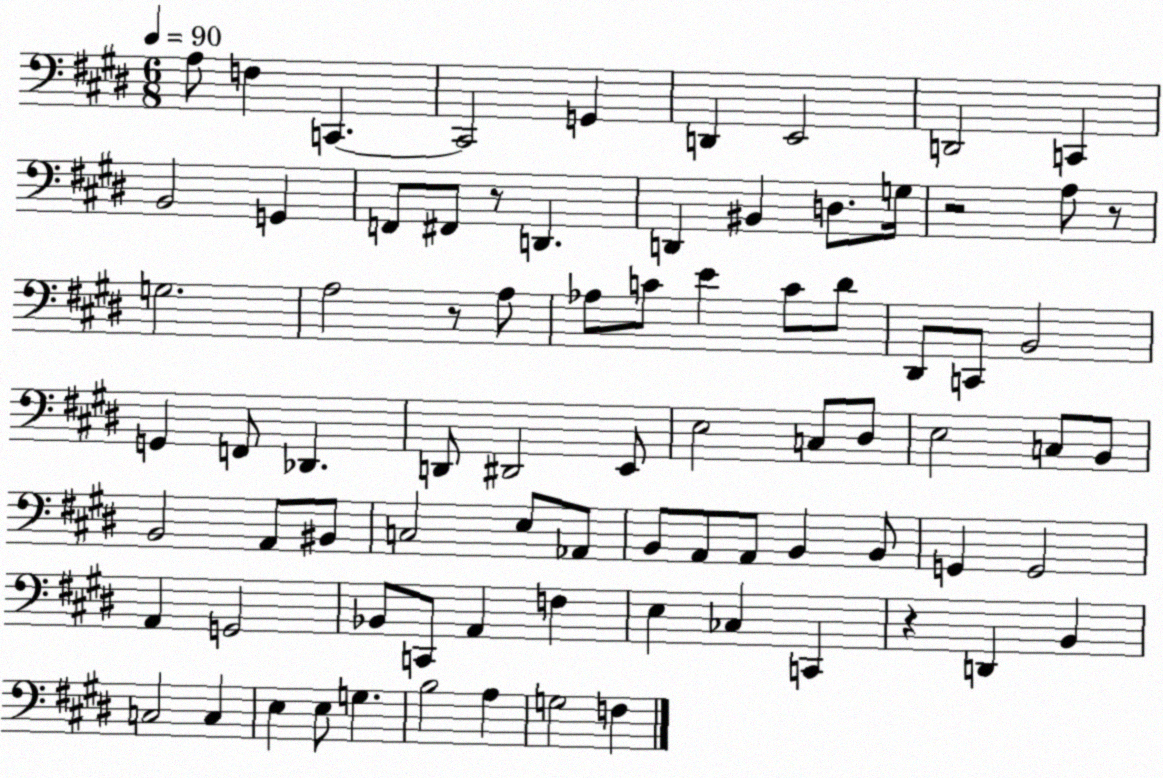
X:1
T:
M:6/8
L:1/8
Q:1/4=90
K:E clef=bass
A, =F,2 =C,,3- | =C,,4 =G,,2 | =D,,2 E,,4 | =D,,4 =C,,2 |
B,,4 =G,,2 | =F,, ^F,, z =D,,3 | =D,,2 ^B,,2 =D,3/2 =G,/2 | z4 A, z |
=G,6 | A,4 z A, | _A, =C E2 =C D | D,, =C,, B,,4 |
=G,,2 =F,, _D,,3 | =D,, ^D,,4 E,, | E,4 =C, D, | E,4 =C, B,, |
B,,4 A,, ^B,, | =C,4 E, _A,, | B,, A,, A,, B,,2 B,, | =G,,2 =G,,4 |
A,,2 =G,,4 | _B,, =C,, A,,2 =F,2 | E,2 _C,2 =C,,2 | z2 =D,,2 B,,2 |
=C,4 =C,2 | E,2 E, =G,3 | B,4 A,2 | =G,4 =F,2 |]